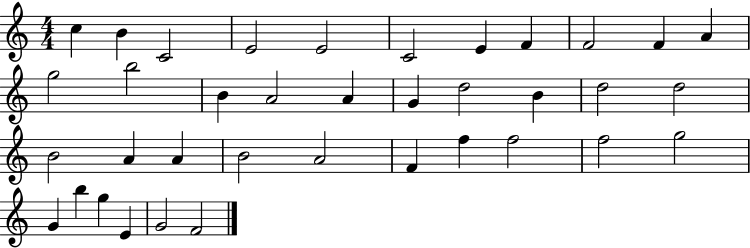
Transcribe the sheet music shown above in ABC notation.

X:1
T:
M:4/4
L:1/8
K:C
c2 B2 C4 | E4 E4 | C4 E2 F2 | F4 F2 A2 |
g4 b4 | B2 A4 A2 | G2 d4 B2 | d4 d4 |
B4 A2 A2 | B4 A4 | F2 f2 f4 | f4 g4 |
G2 b2 g2 E2 | G4 F4 |]